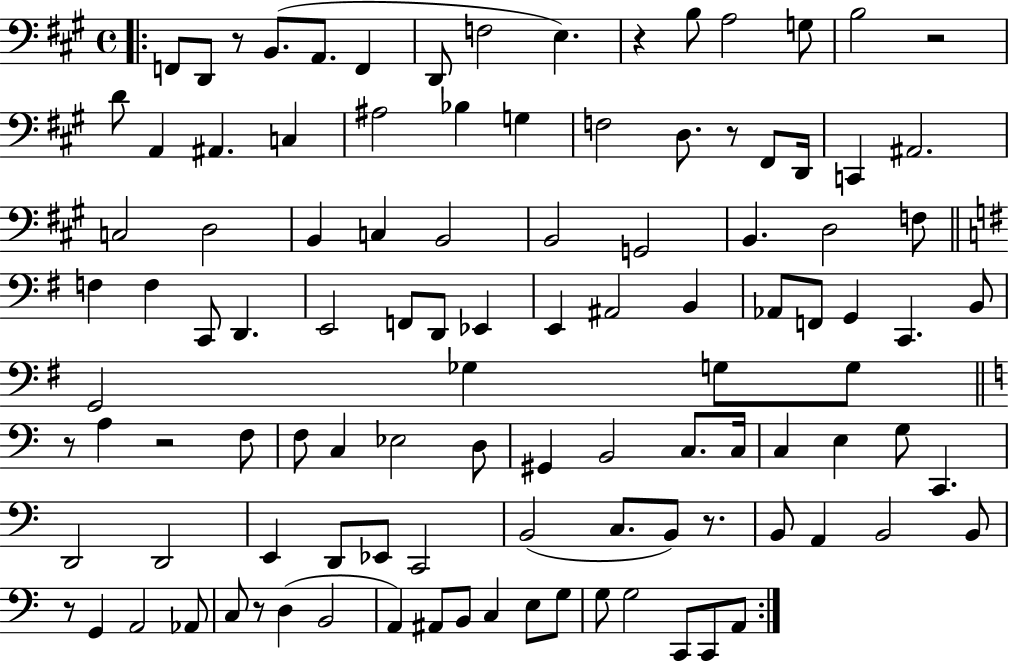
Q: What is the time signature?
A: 4/4